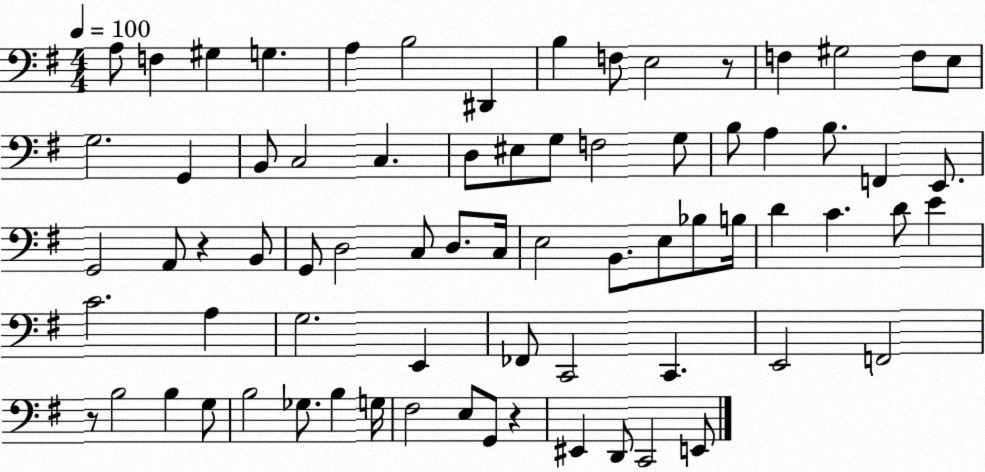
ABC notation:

X:1
T:
M:4/4
L:1/8
Q:1/4=100
K:G clef=bass
A, =F,2 ^G,2 =G,3 | A,2 B,4 ^D,,2 | B,2 =F, E,4 z | =F,2 ^G,4 =F, E, |
G,6 G,,2 | B,, C,4 C,3 | D, ^E, G, =F,4 G, | B, A,2 B,3/2 =F,,2 E,,3/2 |
G,,4 A,, z2 B,, | G,, D,4 C, D,3/2 C,/2 | E,4 B,,3/2 E, _B, =B,/2 | D2 C3 D E2 |
C6 A,2 | G,6 E,,2 | _F,, C,,4 C,,3 | E,,4 =F,,4 |
z B,4 B,2 G, | B,4 _G,3/2 B,2 =G,/2 | F,4 E, G,, z2 | ^E,,2 D,, C,,4 =E,, |]